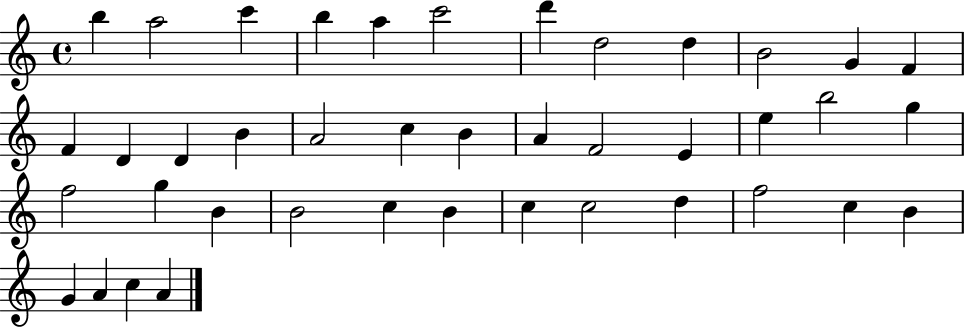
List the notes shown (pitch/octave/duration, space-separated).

B5/q A5/h C6/q B5/q A5/q C6/h D6/q D5/h D5/q B4/h G4/q F4/q F4/q D4/q D4/q B4/q A4/h C5/q B4/q A4/q F4/h E4/q E5/q B5/h G5/q F5/h G5/q B4/q B4/h C5/q B4/q C5/q C5/h D5/q F5/h C5/q B4/q G4/q A4/q C5/q A4/q